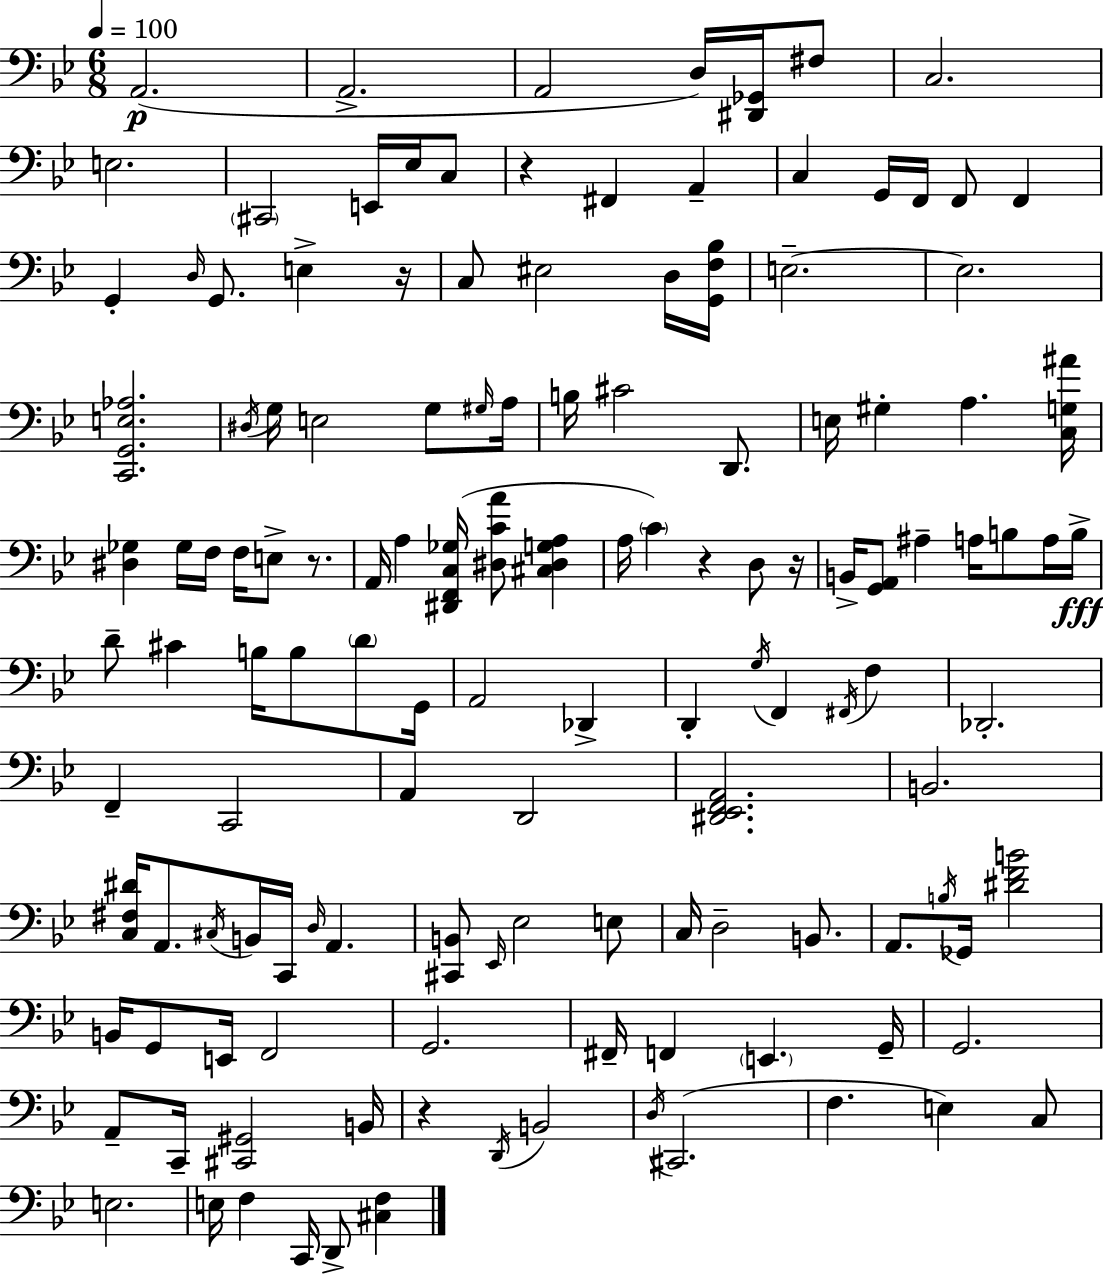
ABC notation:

X:1
T:
M:6/8
L:1/8
Q:1/4=100
K:Gm clef=bass
(!p!A,,6 | !accent!A,,6 | A,,4 D,/2) [^D,,_G,,]/2 ^F, | C,6 |
=E,6 | ^C,,4 =E,,/2 _E,/2 =C, | z2 ^F,,2 !tenuto!A,,2 | C,2 G,,/2 F,,/2 F,, F,,2 |
.G,,2 {D,/2} G,,3/2 !accent!=E,2 z/2 | C, ^E,4 D,/2 [G,,F,B,]/2 | !tenuto!=E,6- | =E,6 |
[C,,G,,=E,_A,]6 | {/^D,/2} G,/2 =E,4 G, {^G,/2} A,/2 | =B,/2 ^C4 D,,3/2 | =E,/2 .^G,2 A,3 [C,=G,^A]/2 |
[^D,_G,]2 _G,/2 F,/2 F,/2 !accent!=E, z3/2 | A,,/2 A,2 ([^D,,F,,C,_G,]/2 [^D,CA] [^C,^D,=G,A,]2 | A,/2 C2) z2 D, z/2 | !accent!=B,,/2 [G,,A,,] !tenuto!^A,2 =A,/2 =B, =A,/2 !fff!!accent!=B,/2 |
!tenuto!D ^C2 =B,/2 =B, D G,,/2 | A,,4 !accent!_D,,2 | .D,,2 {/G,/2} F,,2 {/^F,,/2} =F,2 | ._D,,6 |
!tenuto!F,,2 C,,4 | A,,2 D,,4 | [^D,,E,,F,,A,,]6 | =B,,6 |
[C,^F,^D]/2 A,,3/2 {/^C,/2} =B,,/2 =C,,/2 {=D,/2} A,,3 | [^C,,=B,,] {E,,/2} E,4 =E, | C,/2 !tenuto!D,4 =B,,3/2 | A,,3/2 {/=B,/2} _G,,/2 [^DF=B]4 |
=B,,/2 G,, =E,,/2 F,,4 | G,,6 | !tenuto!^F,,/2 =F,,2 =E,,3 !tenuto!G,,/2 | G,,6 |
!tenuto!A,, !tenuto!C,,/2 [^C,,^G,,]4 =B,,/2 | z2 {/D,,/2} =B,,4 | {/D,/2} (^C,,6 | F,3 =E,2) C, |
=E,6 | =E,/2 F,2 C,,/2 !accent!D,, [^C,F,]2 |]